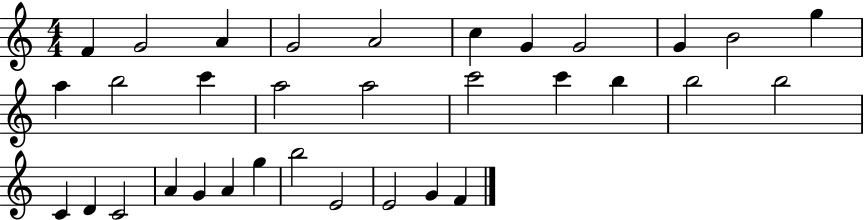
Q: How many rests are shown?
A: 0